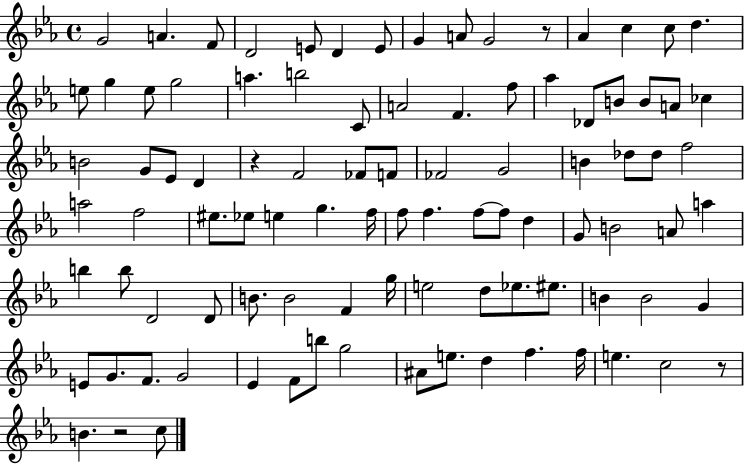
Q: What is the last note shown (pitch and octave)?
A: C5